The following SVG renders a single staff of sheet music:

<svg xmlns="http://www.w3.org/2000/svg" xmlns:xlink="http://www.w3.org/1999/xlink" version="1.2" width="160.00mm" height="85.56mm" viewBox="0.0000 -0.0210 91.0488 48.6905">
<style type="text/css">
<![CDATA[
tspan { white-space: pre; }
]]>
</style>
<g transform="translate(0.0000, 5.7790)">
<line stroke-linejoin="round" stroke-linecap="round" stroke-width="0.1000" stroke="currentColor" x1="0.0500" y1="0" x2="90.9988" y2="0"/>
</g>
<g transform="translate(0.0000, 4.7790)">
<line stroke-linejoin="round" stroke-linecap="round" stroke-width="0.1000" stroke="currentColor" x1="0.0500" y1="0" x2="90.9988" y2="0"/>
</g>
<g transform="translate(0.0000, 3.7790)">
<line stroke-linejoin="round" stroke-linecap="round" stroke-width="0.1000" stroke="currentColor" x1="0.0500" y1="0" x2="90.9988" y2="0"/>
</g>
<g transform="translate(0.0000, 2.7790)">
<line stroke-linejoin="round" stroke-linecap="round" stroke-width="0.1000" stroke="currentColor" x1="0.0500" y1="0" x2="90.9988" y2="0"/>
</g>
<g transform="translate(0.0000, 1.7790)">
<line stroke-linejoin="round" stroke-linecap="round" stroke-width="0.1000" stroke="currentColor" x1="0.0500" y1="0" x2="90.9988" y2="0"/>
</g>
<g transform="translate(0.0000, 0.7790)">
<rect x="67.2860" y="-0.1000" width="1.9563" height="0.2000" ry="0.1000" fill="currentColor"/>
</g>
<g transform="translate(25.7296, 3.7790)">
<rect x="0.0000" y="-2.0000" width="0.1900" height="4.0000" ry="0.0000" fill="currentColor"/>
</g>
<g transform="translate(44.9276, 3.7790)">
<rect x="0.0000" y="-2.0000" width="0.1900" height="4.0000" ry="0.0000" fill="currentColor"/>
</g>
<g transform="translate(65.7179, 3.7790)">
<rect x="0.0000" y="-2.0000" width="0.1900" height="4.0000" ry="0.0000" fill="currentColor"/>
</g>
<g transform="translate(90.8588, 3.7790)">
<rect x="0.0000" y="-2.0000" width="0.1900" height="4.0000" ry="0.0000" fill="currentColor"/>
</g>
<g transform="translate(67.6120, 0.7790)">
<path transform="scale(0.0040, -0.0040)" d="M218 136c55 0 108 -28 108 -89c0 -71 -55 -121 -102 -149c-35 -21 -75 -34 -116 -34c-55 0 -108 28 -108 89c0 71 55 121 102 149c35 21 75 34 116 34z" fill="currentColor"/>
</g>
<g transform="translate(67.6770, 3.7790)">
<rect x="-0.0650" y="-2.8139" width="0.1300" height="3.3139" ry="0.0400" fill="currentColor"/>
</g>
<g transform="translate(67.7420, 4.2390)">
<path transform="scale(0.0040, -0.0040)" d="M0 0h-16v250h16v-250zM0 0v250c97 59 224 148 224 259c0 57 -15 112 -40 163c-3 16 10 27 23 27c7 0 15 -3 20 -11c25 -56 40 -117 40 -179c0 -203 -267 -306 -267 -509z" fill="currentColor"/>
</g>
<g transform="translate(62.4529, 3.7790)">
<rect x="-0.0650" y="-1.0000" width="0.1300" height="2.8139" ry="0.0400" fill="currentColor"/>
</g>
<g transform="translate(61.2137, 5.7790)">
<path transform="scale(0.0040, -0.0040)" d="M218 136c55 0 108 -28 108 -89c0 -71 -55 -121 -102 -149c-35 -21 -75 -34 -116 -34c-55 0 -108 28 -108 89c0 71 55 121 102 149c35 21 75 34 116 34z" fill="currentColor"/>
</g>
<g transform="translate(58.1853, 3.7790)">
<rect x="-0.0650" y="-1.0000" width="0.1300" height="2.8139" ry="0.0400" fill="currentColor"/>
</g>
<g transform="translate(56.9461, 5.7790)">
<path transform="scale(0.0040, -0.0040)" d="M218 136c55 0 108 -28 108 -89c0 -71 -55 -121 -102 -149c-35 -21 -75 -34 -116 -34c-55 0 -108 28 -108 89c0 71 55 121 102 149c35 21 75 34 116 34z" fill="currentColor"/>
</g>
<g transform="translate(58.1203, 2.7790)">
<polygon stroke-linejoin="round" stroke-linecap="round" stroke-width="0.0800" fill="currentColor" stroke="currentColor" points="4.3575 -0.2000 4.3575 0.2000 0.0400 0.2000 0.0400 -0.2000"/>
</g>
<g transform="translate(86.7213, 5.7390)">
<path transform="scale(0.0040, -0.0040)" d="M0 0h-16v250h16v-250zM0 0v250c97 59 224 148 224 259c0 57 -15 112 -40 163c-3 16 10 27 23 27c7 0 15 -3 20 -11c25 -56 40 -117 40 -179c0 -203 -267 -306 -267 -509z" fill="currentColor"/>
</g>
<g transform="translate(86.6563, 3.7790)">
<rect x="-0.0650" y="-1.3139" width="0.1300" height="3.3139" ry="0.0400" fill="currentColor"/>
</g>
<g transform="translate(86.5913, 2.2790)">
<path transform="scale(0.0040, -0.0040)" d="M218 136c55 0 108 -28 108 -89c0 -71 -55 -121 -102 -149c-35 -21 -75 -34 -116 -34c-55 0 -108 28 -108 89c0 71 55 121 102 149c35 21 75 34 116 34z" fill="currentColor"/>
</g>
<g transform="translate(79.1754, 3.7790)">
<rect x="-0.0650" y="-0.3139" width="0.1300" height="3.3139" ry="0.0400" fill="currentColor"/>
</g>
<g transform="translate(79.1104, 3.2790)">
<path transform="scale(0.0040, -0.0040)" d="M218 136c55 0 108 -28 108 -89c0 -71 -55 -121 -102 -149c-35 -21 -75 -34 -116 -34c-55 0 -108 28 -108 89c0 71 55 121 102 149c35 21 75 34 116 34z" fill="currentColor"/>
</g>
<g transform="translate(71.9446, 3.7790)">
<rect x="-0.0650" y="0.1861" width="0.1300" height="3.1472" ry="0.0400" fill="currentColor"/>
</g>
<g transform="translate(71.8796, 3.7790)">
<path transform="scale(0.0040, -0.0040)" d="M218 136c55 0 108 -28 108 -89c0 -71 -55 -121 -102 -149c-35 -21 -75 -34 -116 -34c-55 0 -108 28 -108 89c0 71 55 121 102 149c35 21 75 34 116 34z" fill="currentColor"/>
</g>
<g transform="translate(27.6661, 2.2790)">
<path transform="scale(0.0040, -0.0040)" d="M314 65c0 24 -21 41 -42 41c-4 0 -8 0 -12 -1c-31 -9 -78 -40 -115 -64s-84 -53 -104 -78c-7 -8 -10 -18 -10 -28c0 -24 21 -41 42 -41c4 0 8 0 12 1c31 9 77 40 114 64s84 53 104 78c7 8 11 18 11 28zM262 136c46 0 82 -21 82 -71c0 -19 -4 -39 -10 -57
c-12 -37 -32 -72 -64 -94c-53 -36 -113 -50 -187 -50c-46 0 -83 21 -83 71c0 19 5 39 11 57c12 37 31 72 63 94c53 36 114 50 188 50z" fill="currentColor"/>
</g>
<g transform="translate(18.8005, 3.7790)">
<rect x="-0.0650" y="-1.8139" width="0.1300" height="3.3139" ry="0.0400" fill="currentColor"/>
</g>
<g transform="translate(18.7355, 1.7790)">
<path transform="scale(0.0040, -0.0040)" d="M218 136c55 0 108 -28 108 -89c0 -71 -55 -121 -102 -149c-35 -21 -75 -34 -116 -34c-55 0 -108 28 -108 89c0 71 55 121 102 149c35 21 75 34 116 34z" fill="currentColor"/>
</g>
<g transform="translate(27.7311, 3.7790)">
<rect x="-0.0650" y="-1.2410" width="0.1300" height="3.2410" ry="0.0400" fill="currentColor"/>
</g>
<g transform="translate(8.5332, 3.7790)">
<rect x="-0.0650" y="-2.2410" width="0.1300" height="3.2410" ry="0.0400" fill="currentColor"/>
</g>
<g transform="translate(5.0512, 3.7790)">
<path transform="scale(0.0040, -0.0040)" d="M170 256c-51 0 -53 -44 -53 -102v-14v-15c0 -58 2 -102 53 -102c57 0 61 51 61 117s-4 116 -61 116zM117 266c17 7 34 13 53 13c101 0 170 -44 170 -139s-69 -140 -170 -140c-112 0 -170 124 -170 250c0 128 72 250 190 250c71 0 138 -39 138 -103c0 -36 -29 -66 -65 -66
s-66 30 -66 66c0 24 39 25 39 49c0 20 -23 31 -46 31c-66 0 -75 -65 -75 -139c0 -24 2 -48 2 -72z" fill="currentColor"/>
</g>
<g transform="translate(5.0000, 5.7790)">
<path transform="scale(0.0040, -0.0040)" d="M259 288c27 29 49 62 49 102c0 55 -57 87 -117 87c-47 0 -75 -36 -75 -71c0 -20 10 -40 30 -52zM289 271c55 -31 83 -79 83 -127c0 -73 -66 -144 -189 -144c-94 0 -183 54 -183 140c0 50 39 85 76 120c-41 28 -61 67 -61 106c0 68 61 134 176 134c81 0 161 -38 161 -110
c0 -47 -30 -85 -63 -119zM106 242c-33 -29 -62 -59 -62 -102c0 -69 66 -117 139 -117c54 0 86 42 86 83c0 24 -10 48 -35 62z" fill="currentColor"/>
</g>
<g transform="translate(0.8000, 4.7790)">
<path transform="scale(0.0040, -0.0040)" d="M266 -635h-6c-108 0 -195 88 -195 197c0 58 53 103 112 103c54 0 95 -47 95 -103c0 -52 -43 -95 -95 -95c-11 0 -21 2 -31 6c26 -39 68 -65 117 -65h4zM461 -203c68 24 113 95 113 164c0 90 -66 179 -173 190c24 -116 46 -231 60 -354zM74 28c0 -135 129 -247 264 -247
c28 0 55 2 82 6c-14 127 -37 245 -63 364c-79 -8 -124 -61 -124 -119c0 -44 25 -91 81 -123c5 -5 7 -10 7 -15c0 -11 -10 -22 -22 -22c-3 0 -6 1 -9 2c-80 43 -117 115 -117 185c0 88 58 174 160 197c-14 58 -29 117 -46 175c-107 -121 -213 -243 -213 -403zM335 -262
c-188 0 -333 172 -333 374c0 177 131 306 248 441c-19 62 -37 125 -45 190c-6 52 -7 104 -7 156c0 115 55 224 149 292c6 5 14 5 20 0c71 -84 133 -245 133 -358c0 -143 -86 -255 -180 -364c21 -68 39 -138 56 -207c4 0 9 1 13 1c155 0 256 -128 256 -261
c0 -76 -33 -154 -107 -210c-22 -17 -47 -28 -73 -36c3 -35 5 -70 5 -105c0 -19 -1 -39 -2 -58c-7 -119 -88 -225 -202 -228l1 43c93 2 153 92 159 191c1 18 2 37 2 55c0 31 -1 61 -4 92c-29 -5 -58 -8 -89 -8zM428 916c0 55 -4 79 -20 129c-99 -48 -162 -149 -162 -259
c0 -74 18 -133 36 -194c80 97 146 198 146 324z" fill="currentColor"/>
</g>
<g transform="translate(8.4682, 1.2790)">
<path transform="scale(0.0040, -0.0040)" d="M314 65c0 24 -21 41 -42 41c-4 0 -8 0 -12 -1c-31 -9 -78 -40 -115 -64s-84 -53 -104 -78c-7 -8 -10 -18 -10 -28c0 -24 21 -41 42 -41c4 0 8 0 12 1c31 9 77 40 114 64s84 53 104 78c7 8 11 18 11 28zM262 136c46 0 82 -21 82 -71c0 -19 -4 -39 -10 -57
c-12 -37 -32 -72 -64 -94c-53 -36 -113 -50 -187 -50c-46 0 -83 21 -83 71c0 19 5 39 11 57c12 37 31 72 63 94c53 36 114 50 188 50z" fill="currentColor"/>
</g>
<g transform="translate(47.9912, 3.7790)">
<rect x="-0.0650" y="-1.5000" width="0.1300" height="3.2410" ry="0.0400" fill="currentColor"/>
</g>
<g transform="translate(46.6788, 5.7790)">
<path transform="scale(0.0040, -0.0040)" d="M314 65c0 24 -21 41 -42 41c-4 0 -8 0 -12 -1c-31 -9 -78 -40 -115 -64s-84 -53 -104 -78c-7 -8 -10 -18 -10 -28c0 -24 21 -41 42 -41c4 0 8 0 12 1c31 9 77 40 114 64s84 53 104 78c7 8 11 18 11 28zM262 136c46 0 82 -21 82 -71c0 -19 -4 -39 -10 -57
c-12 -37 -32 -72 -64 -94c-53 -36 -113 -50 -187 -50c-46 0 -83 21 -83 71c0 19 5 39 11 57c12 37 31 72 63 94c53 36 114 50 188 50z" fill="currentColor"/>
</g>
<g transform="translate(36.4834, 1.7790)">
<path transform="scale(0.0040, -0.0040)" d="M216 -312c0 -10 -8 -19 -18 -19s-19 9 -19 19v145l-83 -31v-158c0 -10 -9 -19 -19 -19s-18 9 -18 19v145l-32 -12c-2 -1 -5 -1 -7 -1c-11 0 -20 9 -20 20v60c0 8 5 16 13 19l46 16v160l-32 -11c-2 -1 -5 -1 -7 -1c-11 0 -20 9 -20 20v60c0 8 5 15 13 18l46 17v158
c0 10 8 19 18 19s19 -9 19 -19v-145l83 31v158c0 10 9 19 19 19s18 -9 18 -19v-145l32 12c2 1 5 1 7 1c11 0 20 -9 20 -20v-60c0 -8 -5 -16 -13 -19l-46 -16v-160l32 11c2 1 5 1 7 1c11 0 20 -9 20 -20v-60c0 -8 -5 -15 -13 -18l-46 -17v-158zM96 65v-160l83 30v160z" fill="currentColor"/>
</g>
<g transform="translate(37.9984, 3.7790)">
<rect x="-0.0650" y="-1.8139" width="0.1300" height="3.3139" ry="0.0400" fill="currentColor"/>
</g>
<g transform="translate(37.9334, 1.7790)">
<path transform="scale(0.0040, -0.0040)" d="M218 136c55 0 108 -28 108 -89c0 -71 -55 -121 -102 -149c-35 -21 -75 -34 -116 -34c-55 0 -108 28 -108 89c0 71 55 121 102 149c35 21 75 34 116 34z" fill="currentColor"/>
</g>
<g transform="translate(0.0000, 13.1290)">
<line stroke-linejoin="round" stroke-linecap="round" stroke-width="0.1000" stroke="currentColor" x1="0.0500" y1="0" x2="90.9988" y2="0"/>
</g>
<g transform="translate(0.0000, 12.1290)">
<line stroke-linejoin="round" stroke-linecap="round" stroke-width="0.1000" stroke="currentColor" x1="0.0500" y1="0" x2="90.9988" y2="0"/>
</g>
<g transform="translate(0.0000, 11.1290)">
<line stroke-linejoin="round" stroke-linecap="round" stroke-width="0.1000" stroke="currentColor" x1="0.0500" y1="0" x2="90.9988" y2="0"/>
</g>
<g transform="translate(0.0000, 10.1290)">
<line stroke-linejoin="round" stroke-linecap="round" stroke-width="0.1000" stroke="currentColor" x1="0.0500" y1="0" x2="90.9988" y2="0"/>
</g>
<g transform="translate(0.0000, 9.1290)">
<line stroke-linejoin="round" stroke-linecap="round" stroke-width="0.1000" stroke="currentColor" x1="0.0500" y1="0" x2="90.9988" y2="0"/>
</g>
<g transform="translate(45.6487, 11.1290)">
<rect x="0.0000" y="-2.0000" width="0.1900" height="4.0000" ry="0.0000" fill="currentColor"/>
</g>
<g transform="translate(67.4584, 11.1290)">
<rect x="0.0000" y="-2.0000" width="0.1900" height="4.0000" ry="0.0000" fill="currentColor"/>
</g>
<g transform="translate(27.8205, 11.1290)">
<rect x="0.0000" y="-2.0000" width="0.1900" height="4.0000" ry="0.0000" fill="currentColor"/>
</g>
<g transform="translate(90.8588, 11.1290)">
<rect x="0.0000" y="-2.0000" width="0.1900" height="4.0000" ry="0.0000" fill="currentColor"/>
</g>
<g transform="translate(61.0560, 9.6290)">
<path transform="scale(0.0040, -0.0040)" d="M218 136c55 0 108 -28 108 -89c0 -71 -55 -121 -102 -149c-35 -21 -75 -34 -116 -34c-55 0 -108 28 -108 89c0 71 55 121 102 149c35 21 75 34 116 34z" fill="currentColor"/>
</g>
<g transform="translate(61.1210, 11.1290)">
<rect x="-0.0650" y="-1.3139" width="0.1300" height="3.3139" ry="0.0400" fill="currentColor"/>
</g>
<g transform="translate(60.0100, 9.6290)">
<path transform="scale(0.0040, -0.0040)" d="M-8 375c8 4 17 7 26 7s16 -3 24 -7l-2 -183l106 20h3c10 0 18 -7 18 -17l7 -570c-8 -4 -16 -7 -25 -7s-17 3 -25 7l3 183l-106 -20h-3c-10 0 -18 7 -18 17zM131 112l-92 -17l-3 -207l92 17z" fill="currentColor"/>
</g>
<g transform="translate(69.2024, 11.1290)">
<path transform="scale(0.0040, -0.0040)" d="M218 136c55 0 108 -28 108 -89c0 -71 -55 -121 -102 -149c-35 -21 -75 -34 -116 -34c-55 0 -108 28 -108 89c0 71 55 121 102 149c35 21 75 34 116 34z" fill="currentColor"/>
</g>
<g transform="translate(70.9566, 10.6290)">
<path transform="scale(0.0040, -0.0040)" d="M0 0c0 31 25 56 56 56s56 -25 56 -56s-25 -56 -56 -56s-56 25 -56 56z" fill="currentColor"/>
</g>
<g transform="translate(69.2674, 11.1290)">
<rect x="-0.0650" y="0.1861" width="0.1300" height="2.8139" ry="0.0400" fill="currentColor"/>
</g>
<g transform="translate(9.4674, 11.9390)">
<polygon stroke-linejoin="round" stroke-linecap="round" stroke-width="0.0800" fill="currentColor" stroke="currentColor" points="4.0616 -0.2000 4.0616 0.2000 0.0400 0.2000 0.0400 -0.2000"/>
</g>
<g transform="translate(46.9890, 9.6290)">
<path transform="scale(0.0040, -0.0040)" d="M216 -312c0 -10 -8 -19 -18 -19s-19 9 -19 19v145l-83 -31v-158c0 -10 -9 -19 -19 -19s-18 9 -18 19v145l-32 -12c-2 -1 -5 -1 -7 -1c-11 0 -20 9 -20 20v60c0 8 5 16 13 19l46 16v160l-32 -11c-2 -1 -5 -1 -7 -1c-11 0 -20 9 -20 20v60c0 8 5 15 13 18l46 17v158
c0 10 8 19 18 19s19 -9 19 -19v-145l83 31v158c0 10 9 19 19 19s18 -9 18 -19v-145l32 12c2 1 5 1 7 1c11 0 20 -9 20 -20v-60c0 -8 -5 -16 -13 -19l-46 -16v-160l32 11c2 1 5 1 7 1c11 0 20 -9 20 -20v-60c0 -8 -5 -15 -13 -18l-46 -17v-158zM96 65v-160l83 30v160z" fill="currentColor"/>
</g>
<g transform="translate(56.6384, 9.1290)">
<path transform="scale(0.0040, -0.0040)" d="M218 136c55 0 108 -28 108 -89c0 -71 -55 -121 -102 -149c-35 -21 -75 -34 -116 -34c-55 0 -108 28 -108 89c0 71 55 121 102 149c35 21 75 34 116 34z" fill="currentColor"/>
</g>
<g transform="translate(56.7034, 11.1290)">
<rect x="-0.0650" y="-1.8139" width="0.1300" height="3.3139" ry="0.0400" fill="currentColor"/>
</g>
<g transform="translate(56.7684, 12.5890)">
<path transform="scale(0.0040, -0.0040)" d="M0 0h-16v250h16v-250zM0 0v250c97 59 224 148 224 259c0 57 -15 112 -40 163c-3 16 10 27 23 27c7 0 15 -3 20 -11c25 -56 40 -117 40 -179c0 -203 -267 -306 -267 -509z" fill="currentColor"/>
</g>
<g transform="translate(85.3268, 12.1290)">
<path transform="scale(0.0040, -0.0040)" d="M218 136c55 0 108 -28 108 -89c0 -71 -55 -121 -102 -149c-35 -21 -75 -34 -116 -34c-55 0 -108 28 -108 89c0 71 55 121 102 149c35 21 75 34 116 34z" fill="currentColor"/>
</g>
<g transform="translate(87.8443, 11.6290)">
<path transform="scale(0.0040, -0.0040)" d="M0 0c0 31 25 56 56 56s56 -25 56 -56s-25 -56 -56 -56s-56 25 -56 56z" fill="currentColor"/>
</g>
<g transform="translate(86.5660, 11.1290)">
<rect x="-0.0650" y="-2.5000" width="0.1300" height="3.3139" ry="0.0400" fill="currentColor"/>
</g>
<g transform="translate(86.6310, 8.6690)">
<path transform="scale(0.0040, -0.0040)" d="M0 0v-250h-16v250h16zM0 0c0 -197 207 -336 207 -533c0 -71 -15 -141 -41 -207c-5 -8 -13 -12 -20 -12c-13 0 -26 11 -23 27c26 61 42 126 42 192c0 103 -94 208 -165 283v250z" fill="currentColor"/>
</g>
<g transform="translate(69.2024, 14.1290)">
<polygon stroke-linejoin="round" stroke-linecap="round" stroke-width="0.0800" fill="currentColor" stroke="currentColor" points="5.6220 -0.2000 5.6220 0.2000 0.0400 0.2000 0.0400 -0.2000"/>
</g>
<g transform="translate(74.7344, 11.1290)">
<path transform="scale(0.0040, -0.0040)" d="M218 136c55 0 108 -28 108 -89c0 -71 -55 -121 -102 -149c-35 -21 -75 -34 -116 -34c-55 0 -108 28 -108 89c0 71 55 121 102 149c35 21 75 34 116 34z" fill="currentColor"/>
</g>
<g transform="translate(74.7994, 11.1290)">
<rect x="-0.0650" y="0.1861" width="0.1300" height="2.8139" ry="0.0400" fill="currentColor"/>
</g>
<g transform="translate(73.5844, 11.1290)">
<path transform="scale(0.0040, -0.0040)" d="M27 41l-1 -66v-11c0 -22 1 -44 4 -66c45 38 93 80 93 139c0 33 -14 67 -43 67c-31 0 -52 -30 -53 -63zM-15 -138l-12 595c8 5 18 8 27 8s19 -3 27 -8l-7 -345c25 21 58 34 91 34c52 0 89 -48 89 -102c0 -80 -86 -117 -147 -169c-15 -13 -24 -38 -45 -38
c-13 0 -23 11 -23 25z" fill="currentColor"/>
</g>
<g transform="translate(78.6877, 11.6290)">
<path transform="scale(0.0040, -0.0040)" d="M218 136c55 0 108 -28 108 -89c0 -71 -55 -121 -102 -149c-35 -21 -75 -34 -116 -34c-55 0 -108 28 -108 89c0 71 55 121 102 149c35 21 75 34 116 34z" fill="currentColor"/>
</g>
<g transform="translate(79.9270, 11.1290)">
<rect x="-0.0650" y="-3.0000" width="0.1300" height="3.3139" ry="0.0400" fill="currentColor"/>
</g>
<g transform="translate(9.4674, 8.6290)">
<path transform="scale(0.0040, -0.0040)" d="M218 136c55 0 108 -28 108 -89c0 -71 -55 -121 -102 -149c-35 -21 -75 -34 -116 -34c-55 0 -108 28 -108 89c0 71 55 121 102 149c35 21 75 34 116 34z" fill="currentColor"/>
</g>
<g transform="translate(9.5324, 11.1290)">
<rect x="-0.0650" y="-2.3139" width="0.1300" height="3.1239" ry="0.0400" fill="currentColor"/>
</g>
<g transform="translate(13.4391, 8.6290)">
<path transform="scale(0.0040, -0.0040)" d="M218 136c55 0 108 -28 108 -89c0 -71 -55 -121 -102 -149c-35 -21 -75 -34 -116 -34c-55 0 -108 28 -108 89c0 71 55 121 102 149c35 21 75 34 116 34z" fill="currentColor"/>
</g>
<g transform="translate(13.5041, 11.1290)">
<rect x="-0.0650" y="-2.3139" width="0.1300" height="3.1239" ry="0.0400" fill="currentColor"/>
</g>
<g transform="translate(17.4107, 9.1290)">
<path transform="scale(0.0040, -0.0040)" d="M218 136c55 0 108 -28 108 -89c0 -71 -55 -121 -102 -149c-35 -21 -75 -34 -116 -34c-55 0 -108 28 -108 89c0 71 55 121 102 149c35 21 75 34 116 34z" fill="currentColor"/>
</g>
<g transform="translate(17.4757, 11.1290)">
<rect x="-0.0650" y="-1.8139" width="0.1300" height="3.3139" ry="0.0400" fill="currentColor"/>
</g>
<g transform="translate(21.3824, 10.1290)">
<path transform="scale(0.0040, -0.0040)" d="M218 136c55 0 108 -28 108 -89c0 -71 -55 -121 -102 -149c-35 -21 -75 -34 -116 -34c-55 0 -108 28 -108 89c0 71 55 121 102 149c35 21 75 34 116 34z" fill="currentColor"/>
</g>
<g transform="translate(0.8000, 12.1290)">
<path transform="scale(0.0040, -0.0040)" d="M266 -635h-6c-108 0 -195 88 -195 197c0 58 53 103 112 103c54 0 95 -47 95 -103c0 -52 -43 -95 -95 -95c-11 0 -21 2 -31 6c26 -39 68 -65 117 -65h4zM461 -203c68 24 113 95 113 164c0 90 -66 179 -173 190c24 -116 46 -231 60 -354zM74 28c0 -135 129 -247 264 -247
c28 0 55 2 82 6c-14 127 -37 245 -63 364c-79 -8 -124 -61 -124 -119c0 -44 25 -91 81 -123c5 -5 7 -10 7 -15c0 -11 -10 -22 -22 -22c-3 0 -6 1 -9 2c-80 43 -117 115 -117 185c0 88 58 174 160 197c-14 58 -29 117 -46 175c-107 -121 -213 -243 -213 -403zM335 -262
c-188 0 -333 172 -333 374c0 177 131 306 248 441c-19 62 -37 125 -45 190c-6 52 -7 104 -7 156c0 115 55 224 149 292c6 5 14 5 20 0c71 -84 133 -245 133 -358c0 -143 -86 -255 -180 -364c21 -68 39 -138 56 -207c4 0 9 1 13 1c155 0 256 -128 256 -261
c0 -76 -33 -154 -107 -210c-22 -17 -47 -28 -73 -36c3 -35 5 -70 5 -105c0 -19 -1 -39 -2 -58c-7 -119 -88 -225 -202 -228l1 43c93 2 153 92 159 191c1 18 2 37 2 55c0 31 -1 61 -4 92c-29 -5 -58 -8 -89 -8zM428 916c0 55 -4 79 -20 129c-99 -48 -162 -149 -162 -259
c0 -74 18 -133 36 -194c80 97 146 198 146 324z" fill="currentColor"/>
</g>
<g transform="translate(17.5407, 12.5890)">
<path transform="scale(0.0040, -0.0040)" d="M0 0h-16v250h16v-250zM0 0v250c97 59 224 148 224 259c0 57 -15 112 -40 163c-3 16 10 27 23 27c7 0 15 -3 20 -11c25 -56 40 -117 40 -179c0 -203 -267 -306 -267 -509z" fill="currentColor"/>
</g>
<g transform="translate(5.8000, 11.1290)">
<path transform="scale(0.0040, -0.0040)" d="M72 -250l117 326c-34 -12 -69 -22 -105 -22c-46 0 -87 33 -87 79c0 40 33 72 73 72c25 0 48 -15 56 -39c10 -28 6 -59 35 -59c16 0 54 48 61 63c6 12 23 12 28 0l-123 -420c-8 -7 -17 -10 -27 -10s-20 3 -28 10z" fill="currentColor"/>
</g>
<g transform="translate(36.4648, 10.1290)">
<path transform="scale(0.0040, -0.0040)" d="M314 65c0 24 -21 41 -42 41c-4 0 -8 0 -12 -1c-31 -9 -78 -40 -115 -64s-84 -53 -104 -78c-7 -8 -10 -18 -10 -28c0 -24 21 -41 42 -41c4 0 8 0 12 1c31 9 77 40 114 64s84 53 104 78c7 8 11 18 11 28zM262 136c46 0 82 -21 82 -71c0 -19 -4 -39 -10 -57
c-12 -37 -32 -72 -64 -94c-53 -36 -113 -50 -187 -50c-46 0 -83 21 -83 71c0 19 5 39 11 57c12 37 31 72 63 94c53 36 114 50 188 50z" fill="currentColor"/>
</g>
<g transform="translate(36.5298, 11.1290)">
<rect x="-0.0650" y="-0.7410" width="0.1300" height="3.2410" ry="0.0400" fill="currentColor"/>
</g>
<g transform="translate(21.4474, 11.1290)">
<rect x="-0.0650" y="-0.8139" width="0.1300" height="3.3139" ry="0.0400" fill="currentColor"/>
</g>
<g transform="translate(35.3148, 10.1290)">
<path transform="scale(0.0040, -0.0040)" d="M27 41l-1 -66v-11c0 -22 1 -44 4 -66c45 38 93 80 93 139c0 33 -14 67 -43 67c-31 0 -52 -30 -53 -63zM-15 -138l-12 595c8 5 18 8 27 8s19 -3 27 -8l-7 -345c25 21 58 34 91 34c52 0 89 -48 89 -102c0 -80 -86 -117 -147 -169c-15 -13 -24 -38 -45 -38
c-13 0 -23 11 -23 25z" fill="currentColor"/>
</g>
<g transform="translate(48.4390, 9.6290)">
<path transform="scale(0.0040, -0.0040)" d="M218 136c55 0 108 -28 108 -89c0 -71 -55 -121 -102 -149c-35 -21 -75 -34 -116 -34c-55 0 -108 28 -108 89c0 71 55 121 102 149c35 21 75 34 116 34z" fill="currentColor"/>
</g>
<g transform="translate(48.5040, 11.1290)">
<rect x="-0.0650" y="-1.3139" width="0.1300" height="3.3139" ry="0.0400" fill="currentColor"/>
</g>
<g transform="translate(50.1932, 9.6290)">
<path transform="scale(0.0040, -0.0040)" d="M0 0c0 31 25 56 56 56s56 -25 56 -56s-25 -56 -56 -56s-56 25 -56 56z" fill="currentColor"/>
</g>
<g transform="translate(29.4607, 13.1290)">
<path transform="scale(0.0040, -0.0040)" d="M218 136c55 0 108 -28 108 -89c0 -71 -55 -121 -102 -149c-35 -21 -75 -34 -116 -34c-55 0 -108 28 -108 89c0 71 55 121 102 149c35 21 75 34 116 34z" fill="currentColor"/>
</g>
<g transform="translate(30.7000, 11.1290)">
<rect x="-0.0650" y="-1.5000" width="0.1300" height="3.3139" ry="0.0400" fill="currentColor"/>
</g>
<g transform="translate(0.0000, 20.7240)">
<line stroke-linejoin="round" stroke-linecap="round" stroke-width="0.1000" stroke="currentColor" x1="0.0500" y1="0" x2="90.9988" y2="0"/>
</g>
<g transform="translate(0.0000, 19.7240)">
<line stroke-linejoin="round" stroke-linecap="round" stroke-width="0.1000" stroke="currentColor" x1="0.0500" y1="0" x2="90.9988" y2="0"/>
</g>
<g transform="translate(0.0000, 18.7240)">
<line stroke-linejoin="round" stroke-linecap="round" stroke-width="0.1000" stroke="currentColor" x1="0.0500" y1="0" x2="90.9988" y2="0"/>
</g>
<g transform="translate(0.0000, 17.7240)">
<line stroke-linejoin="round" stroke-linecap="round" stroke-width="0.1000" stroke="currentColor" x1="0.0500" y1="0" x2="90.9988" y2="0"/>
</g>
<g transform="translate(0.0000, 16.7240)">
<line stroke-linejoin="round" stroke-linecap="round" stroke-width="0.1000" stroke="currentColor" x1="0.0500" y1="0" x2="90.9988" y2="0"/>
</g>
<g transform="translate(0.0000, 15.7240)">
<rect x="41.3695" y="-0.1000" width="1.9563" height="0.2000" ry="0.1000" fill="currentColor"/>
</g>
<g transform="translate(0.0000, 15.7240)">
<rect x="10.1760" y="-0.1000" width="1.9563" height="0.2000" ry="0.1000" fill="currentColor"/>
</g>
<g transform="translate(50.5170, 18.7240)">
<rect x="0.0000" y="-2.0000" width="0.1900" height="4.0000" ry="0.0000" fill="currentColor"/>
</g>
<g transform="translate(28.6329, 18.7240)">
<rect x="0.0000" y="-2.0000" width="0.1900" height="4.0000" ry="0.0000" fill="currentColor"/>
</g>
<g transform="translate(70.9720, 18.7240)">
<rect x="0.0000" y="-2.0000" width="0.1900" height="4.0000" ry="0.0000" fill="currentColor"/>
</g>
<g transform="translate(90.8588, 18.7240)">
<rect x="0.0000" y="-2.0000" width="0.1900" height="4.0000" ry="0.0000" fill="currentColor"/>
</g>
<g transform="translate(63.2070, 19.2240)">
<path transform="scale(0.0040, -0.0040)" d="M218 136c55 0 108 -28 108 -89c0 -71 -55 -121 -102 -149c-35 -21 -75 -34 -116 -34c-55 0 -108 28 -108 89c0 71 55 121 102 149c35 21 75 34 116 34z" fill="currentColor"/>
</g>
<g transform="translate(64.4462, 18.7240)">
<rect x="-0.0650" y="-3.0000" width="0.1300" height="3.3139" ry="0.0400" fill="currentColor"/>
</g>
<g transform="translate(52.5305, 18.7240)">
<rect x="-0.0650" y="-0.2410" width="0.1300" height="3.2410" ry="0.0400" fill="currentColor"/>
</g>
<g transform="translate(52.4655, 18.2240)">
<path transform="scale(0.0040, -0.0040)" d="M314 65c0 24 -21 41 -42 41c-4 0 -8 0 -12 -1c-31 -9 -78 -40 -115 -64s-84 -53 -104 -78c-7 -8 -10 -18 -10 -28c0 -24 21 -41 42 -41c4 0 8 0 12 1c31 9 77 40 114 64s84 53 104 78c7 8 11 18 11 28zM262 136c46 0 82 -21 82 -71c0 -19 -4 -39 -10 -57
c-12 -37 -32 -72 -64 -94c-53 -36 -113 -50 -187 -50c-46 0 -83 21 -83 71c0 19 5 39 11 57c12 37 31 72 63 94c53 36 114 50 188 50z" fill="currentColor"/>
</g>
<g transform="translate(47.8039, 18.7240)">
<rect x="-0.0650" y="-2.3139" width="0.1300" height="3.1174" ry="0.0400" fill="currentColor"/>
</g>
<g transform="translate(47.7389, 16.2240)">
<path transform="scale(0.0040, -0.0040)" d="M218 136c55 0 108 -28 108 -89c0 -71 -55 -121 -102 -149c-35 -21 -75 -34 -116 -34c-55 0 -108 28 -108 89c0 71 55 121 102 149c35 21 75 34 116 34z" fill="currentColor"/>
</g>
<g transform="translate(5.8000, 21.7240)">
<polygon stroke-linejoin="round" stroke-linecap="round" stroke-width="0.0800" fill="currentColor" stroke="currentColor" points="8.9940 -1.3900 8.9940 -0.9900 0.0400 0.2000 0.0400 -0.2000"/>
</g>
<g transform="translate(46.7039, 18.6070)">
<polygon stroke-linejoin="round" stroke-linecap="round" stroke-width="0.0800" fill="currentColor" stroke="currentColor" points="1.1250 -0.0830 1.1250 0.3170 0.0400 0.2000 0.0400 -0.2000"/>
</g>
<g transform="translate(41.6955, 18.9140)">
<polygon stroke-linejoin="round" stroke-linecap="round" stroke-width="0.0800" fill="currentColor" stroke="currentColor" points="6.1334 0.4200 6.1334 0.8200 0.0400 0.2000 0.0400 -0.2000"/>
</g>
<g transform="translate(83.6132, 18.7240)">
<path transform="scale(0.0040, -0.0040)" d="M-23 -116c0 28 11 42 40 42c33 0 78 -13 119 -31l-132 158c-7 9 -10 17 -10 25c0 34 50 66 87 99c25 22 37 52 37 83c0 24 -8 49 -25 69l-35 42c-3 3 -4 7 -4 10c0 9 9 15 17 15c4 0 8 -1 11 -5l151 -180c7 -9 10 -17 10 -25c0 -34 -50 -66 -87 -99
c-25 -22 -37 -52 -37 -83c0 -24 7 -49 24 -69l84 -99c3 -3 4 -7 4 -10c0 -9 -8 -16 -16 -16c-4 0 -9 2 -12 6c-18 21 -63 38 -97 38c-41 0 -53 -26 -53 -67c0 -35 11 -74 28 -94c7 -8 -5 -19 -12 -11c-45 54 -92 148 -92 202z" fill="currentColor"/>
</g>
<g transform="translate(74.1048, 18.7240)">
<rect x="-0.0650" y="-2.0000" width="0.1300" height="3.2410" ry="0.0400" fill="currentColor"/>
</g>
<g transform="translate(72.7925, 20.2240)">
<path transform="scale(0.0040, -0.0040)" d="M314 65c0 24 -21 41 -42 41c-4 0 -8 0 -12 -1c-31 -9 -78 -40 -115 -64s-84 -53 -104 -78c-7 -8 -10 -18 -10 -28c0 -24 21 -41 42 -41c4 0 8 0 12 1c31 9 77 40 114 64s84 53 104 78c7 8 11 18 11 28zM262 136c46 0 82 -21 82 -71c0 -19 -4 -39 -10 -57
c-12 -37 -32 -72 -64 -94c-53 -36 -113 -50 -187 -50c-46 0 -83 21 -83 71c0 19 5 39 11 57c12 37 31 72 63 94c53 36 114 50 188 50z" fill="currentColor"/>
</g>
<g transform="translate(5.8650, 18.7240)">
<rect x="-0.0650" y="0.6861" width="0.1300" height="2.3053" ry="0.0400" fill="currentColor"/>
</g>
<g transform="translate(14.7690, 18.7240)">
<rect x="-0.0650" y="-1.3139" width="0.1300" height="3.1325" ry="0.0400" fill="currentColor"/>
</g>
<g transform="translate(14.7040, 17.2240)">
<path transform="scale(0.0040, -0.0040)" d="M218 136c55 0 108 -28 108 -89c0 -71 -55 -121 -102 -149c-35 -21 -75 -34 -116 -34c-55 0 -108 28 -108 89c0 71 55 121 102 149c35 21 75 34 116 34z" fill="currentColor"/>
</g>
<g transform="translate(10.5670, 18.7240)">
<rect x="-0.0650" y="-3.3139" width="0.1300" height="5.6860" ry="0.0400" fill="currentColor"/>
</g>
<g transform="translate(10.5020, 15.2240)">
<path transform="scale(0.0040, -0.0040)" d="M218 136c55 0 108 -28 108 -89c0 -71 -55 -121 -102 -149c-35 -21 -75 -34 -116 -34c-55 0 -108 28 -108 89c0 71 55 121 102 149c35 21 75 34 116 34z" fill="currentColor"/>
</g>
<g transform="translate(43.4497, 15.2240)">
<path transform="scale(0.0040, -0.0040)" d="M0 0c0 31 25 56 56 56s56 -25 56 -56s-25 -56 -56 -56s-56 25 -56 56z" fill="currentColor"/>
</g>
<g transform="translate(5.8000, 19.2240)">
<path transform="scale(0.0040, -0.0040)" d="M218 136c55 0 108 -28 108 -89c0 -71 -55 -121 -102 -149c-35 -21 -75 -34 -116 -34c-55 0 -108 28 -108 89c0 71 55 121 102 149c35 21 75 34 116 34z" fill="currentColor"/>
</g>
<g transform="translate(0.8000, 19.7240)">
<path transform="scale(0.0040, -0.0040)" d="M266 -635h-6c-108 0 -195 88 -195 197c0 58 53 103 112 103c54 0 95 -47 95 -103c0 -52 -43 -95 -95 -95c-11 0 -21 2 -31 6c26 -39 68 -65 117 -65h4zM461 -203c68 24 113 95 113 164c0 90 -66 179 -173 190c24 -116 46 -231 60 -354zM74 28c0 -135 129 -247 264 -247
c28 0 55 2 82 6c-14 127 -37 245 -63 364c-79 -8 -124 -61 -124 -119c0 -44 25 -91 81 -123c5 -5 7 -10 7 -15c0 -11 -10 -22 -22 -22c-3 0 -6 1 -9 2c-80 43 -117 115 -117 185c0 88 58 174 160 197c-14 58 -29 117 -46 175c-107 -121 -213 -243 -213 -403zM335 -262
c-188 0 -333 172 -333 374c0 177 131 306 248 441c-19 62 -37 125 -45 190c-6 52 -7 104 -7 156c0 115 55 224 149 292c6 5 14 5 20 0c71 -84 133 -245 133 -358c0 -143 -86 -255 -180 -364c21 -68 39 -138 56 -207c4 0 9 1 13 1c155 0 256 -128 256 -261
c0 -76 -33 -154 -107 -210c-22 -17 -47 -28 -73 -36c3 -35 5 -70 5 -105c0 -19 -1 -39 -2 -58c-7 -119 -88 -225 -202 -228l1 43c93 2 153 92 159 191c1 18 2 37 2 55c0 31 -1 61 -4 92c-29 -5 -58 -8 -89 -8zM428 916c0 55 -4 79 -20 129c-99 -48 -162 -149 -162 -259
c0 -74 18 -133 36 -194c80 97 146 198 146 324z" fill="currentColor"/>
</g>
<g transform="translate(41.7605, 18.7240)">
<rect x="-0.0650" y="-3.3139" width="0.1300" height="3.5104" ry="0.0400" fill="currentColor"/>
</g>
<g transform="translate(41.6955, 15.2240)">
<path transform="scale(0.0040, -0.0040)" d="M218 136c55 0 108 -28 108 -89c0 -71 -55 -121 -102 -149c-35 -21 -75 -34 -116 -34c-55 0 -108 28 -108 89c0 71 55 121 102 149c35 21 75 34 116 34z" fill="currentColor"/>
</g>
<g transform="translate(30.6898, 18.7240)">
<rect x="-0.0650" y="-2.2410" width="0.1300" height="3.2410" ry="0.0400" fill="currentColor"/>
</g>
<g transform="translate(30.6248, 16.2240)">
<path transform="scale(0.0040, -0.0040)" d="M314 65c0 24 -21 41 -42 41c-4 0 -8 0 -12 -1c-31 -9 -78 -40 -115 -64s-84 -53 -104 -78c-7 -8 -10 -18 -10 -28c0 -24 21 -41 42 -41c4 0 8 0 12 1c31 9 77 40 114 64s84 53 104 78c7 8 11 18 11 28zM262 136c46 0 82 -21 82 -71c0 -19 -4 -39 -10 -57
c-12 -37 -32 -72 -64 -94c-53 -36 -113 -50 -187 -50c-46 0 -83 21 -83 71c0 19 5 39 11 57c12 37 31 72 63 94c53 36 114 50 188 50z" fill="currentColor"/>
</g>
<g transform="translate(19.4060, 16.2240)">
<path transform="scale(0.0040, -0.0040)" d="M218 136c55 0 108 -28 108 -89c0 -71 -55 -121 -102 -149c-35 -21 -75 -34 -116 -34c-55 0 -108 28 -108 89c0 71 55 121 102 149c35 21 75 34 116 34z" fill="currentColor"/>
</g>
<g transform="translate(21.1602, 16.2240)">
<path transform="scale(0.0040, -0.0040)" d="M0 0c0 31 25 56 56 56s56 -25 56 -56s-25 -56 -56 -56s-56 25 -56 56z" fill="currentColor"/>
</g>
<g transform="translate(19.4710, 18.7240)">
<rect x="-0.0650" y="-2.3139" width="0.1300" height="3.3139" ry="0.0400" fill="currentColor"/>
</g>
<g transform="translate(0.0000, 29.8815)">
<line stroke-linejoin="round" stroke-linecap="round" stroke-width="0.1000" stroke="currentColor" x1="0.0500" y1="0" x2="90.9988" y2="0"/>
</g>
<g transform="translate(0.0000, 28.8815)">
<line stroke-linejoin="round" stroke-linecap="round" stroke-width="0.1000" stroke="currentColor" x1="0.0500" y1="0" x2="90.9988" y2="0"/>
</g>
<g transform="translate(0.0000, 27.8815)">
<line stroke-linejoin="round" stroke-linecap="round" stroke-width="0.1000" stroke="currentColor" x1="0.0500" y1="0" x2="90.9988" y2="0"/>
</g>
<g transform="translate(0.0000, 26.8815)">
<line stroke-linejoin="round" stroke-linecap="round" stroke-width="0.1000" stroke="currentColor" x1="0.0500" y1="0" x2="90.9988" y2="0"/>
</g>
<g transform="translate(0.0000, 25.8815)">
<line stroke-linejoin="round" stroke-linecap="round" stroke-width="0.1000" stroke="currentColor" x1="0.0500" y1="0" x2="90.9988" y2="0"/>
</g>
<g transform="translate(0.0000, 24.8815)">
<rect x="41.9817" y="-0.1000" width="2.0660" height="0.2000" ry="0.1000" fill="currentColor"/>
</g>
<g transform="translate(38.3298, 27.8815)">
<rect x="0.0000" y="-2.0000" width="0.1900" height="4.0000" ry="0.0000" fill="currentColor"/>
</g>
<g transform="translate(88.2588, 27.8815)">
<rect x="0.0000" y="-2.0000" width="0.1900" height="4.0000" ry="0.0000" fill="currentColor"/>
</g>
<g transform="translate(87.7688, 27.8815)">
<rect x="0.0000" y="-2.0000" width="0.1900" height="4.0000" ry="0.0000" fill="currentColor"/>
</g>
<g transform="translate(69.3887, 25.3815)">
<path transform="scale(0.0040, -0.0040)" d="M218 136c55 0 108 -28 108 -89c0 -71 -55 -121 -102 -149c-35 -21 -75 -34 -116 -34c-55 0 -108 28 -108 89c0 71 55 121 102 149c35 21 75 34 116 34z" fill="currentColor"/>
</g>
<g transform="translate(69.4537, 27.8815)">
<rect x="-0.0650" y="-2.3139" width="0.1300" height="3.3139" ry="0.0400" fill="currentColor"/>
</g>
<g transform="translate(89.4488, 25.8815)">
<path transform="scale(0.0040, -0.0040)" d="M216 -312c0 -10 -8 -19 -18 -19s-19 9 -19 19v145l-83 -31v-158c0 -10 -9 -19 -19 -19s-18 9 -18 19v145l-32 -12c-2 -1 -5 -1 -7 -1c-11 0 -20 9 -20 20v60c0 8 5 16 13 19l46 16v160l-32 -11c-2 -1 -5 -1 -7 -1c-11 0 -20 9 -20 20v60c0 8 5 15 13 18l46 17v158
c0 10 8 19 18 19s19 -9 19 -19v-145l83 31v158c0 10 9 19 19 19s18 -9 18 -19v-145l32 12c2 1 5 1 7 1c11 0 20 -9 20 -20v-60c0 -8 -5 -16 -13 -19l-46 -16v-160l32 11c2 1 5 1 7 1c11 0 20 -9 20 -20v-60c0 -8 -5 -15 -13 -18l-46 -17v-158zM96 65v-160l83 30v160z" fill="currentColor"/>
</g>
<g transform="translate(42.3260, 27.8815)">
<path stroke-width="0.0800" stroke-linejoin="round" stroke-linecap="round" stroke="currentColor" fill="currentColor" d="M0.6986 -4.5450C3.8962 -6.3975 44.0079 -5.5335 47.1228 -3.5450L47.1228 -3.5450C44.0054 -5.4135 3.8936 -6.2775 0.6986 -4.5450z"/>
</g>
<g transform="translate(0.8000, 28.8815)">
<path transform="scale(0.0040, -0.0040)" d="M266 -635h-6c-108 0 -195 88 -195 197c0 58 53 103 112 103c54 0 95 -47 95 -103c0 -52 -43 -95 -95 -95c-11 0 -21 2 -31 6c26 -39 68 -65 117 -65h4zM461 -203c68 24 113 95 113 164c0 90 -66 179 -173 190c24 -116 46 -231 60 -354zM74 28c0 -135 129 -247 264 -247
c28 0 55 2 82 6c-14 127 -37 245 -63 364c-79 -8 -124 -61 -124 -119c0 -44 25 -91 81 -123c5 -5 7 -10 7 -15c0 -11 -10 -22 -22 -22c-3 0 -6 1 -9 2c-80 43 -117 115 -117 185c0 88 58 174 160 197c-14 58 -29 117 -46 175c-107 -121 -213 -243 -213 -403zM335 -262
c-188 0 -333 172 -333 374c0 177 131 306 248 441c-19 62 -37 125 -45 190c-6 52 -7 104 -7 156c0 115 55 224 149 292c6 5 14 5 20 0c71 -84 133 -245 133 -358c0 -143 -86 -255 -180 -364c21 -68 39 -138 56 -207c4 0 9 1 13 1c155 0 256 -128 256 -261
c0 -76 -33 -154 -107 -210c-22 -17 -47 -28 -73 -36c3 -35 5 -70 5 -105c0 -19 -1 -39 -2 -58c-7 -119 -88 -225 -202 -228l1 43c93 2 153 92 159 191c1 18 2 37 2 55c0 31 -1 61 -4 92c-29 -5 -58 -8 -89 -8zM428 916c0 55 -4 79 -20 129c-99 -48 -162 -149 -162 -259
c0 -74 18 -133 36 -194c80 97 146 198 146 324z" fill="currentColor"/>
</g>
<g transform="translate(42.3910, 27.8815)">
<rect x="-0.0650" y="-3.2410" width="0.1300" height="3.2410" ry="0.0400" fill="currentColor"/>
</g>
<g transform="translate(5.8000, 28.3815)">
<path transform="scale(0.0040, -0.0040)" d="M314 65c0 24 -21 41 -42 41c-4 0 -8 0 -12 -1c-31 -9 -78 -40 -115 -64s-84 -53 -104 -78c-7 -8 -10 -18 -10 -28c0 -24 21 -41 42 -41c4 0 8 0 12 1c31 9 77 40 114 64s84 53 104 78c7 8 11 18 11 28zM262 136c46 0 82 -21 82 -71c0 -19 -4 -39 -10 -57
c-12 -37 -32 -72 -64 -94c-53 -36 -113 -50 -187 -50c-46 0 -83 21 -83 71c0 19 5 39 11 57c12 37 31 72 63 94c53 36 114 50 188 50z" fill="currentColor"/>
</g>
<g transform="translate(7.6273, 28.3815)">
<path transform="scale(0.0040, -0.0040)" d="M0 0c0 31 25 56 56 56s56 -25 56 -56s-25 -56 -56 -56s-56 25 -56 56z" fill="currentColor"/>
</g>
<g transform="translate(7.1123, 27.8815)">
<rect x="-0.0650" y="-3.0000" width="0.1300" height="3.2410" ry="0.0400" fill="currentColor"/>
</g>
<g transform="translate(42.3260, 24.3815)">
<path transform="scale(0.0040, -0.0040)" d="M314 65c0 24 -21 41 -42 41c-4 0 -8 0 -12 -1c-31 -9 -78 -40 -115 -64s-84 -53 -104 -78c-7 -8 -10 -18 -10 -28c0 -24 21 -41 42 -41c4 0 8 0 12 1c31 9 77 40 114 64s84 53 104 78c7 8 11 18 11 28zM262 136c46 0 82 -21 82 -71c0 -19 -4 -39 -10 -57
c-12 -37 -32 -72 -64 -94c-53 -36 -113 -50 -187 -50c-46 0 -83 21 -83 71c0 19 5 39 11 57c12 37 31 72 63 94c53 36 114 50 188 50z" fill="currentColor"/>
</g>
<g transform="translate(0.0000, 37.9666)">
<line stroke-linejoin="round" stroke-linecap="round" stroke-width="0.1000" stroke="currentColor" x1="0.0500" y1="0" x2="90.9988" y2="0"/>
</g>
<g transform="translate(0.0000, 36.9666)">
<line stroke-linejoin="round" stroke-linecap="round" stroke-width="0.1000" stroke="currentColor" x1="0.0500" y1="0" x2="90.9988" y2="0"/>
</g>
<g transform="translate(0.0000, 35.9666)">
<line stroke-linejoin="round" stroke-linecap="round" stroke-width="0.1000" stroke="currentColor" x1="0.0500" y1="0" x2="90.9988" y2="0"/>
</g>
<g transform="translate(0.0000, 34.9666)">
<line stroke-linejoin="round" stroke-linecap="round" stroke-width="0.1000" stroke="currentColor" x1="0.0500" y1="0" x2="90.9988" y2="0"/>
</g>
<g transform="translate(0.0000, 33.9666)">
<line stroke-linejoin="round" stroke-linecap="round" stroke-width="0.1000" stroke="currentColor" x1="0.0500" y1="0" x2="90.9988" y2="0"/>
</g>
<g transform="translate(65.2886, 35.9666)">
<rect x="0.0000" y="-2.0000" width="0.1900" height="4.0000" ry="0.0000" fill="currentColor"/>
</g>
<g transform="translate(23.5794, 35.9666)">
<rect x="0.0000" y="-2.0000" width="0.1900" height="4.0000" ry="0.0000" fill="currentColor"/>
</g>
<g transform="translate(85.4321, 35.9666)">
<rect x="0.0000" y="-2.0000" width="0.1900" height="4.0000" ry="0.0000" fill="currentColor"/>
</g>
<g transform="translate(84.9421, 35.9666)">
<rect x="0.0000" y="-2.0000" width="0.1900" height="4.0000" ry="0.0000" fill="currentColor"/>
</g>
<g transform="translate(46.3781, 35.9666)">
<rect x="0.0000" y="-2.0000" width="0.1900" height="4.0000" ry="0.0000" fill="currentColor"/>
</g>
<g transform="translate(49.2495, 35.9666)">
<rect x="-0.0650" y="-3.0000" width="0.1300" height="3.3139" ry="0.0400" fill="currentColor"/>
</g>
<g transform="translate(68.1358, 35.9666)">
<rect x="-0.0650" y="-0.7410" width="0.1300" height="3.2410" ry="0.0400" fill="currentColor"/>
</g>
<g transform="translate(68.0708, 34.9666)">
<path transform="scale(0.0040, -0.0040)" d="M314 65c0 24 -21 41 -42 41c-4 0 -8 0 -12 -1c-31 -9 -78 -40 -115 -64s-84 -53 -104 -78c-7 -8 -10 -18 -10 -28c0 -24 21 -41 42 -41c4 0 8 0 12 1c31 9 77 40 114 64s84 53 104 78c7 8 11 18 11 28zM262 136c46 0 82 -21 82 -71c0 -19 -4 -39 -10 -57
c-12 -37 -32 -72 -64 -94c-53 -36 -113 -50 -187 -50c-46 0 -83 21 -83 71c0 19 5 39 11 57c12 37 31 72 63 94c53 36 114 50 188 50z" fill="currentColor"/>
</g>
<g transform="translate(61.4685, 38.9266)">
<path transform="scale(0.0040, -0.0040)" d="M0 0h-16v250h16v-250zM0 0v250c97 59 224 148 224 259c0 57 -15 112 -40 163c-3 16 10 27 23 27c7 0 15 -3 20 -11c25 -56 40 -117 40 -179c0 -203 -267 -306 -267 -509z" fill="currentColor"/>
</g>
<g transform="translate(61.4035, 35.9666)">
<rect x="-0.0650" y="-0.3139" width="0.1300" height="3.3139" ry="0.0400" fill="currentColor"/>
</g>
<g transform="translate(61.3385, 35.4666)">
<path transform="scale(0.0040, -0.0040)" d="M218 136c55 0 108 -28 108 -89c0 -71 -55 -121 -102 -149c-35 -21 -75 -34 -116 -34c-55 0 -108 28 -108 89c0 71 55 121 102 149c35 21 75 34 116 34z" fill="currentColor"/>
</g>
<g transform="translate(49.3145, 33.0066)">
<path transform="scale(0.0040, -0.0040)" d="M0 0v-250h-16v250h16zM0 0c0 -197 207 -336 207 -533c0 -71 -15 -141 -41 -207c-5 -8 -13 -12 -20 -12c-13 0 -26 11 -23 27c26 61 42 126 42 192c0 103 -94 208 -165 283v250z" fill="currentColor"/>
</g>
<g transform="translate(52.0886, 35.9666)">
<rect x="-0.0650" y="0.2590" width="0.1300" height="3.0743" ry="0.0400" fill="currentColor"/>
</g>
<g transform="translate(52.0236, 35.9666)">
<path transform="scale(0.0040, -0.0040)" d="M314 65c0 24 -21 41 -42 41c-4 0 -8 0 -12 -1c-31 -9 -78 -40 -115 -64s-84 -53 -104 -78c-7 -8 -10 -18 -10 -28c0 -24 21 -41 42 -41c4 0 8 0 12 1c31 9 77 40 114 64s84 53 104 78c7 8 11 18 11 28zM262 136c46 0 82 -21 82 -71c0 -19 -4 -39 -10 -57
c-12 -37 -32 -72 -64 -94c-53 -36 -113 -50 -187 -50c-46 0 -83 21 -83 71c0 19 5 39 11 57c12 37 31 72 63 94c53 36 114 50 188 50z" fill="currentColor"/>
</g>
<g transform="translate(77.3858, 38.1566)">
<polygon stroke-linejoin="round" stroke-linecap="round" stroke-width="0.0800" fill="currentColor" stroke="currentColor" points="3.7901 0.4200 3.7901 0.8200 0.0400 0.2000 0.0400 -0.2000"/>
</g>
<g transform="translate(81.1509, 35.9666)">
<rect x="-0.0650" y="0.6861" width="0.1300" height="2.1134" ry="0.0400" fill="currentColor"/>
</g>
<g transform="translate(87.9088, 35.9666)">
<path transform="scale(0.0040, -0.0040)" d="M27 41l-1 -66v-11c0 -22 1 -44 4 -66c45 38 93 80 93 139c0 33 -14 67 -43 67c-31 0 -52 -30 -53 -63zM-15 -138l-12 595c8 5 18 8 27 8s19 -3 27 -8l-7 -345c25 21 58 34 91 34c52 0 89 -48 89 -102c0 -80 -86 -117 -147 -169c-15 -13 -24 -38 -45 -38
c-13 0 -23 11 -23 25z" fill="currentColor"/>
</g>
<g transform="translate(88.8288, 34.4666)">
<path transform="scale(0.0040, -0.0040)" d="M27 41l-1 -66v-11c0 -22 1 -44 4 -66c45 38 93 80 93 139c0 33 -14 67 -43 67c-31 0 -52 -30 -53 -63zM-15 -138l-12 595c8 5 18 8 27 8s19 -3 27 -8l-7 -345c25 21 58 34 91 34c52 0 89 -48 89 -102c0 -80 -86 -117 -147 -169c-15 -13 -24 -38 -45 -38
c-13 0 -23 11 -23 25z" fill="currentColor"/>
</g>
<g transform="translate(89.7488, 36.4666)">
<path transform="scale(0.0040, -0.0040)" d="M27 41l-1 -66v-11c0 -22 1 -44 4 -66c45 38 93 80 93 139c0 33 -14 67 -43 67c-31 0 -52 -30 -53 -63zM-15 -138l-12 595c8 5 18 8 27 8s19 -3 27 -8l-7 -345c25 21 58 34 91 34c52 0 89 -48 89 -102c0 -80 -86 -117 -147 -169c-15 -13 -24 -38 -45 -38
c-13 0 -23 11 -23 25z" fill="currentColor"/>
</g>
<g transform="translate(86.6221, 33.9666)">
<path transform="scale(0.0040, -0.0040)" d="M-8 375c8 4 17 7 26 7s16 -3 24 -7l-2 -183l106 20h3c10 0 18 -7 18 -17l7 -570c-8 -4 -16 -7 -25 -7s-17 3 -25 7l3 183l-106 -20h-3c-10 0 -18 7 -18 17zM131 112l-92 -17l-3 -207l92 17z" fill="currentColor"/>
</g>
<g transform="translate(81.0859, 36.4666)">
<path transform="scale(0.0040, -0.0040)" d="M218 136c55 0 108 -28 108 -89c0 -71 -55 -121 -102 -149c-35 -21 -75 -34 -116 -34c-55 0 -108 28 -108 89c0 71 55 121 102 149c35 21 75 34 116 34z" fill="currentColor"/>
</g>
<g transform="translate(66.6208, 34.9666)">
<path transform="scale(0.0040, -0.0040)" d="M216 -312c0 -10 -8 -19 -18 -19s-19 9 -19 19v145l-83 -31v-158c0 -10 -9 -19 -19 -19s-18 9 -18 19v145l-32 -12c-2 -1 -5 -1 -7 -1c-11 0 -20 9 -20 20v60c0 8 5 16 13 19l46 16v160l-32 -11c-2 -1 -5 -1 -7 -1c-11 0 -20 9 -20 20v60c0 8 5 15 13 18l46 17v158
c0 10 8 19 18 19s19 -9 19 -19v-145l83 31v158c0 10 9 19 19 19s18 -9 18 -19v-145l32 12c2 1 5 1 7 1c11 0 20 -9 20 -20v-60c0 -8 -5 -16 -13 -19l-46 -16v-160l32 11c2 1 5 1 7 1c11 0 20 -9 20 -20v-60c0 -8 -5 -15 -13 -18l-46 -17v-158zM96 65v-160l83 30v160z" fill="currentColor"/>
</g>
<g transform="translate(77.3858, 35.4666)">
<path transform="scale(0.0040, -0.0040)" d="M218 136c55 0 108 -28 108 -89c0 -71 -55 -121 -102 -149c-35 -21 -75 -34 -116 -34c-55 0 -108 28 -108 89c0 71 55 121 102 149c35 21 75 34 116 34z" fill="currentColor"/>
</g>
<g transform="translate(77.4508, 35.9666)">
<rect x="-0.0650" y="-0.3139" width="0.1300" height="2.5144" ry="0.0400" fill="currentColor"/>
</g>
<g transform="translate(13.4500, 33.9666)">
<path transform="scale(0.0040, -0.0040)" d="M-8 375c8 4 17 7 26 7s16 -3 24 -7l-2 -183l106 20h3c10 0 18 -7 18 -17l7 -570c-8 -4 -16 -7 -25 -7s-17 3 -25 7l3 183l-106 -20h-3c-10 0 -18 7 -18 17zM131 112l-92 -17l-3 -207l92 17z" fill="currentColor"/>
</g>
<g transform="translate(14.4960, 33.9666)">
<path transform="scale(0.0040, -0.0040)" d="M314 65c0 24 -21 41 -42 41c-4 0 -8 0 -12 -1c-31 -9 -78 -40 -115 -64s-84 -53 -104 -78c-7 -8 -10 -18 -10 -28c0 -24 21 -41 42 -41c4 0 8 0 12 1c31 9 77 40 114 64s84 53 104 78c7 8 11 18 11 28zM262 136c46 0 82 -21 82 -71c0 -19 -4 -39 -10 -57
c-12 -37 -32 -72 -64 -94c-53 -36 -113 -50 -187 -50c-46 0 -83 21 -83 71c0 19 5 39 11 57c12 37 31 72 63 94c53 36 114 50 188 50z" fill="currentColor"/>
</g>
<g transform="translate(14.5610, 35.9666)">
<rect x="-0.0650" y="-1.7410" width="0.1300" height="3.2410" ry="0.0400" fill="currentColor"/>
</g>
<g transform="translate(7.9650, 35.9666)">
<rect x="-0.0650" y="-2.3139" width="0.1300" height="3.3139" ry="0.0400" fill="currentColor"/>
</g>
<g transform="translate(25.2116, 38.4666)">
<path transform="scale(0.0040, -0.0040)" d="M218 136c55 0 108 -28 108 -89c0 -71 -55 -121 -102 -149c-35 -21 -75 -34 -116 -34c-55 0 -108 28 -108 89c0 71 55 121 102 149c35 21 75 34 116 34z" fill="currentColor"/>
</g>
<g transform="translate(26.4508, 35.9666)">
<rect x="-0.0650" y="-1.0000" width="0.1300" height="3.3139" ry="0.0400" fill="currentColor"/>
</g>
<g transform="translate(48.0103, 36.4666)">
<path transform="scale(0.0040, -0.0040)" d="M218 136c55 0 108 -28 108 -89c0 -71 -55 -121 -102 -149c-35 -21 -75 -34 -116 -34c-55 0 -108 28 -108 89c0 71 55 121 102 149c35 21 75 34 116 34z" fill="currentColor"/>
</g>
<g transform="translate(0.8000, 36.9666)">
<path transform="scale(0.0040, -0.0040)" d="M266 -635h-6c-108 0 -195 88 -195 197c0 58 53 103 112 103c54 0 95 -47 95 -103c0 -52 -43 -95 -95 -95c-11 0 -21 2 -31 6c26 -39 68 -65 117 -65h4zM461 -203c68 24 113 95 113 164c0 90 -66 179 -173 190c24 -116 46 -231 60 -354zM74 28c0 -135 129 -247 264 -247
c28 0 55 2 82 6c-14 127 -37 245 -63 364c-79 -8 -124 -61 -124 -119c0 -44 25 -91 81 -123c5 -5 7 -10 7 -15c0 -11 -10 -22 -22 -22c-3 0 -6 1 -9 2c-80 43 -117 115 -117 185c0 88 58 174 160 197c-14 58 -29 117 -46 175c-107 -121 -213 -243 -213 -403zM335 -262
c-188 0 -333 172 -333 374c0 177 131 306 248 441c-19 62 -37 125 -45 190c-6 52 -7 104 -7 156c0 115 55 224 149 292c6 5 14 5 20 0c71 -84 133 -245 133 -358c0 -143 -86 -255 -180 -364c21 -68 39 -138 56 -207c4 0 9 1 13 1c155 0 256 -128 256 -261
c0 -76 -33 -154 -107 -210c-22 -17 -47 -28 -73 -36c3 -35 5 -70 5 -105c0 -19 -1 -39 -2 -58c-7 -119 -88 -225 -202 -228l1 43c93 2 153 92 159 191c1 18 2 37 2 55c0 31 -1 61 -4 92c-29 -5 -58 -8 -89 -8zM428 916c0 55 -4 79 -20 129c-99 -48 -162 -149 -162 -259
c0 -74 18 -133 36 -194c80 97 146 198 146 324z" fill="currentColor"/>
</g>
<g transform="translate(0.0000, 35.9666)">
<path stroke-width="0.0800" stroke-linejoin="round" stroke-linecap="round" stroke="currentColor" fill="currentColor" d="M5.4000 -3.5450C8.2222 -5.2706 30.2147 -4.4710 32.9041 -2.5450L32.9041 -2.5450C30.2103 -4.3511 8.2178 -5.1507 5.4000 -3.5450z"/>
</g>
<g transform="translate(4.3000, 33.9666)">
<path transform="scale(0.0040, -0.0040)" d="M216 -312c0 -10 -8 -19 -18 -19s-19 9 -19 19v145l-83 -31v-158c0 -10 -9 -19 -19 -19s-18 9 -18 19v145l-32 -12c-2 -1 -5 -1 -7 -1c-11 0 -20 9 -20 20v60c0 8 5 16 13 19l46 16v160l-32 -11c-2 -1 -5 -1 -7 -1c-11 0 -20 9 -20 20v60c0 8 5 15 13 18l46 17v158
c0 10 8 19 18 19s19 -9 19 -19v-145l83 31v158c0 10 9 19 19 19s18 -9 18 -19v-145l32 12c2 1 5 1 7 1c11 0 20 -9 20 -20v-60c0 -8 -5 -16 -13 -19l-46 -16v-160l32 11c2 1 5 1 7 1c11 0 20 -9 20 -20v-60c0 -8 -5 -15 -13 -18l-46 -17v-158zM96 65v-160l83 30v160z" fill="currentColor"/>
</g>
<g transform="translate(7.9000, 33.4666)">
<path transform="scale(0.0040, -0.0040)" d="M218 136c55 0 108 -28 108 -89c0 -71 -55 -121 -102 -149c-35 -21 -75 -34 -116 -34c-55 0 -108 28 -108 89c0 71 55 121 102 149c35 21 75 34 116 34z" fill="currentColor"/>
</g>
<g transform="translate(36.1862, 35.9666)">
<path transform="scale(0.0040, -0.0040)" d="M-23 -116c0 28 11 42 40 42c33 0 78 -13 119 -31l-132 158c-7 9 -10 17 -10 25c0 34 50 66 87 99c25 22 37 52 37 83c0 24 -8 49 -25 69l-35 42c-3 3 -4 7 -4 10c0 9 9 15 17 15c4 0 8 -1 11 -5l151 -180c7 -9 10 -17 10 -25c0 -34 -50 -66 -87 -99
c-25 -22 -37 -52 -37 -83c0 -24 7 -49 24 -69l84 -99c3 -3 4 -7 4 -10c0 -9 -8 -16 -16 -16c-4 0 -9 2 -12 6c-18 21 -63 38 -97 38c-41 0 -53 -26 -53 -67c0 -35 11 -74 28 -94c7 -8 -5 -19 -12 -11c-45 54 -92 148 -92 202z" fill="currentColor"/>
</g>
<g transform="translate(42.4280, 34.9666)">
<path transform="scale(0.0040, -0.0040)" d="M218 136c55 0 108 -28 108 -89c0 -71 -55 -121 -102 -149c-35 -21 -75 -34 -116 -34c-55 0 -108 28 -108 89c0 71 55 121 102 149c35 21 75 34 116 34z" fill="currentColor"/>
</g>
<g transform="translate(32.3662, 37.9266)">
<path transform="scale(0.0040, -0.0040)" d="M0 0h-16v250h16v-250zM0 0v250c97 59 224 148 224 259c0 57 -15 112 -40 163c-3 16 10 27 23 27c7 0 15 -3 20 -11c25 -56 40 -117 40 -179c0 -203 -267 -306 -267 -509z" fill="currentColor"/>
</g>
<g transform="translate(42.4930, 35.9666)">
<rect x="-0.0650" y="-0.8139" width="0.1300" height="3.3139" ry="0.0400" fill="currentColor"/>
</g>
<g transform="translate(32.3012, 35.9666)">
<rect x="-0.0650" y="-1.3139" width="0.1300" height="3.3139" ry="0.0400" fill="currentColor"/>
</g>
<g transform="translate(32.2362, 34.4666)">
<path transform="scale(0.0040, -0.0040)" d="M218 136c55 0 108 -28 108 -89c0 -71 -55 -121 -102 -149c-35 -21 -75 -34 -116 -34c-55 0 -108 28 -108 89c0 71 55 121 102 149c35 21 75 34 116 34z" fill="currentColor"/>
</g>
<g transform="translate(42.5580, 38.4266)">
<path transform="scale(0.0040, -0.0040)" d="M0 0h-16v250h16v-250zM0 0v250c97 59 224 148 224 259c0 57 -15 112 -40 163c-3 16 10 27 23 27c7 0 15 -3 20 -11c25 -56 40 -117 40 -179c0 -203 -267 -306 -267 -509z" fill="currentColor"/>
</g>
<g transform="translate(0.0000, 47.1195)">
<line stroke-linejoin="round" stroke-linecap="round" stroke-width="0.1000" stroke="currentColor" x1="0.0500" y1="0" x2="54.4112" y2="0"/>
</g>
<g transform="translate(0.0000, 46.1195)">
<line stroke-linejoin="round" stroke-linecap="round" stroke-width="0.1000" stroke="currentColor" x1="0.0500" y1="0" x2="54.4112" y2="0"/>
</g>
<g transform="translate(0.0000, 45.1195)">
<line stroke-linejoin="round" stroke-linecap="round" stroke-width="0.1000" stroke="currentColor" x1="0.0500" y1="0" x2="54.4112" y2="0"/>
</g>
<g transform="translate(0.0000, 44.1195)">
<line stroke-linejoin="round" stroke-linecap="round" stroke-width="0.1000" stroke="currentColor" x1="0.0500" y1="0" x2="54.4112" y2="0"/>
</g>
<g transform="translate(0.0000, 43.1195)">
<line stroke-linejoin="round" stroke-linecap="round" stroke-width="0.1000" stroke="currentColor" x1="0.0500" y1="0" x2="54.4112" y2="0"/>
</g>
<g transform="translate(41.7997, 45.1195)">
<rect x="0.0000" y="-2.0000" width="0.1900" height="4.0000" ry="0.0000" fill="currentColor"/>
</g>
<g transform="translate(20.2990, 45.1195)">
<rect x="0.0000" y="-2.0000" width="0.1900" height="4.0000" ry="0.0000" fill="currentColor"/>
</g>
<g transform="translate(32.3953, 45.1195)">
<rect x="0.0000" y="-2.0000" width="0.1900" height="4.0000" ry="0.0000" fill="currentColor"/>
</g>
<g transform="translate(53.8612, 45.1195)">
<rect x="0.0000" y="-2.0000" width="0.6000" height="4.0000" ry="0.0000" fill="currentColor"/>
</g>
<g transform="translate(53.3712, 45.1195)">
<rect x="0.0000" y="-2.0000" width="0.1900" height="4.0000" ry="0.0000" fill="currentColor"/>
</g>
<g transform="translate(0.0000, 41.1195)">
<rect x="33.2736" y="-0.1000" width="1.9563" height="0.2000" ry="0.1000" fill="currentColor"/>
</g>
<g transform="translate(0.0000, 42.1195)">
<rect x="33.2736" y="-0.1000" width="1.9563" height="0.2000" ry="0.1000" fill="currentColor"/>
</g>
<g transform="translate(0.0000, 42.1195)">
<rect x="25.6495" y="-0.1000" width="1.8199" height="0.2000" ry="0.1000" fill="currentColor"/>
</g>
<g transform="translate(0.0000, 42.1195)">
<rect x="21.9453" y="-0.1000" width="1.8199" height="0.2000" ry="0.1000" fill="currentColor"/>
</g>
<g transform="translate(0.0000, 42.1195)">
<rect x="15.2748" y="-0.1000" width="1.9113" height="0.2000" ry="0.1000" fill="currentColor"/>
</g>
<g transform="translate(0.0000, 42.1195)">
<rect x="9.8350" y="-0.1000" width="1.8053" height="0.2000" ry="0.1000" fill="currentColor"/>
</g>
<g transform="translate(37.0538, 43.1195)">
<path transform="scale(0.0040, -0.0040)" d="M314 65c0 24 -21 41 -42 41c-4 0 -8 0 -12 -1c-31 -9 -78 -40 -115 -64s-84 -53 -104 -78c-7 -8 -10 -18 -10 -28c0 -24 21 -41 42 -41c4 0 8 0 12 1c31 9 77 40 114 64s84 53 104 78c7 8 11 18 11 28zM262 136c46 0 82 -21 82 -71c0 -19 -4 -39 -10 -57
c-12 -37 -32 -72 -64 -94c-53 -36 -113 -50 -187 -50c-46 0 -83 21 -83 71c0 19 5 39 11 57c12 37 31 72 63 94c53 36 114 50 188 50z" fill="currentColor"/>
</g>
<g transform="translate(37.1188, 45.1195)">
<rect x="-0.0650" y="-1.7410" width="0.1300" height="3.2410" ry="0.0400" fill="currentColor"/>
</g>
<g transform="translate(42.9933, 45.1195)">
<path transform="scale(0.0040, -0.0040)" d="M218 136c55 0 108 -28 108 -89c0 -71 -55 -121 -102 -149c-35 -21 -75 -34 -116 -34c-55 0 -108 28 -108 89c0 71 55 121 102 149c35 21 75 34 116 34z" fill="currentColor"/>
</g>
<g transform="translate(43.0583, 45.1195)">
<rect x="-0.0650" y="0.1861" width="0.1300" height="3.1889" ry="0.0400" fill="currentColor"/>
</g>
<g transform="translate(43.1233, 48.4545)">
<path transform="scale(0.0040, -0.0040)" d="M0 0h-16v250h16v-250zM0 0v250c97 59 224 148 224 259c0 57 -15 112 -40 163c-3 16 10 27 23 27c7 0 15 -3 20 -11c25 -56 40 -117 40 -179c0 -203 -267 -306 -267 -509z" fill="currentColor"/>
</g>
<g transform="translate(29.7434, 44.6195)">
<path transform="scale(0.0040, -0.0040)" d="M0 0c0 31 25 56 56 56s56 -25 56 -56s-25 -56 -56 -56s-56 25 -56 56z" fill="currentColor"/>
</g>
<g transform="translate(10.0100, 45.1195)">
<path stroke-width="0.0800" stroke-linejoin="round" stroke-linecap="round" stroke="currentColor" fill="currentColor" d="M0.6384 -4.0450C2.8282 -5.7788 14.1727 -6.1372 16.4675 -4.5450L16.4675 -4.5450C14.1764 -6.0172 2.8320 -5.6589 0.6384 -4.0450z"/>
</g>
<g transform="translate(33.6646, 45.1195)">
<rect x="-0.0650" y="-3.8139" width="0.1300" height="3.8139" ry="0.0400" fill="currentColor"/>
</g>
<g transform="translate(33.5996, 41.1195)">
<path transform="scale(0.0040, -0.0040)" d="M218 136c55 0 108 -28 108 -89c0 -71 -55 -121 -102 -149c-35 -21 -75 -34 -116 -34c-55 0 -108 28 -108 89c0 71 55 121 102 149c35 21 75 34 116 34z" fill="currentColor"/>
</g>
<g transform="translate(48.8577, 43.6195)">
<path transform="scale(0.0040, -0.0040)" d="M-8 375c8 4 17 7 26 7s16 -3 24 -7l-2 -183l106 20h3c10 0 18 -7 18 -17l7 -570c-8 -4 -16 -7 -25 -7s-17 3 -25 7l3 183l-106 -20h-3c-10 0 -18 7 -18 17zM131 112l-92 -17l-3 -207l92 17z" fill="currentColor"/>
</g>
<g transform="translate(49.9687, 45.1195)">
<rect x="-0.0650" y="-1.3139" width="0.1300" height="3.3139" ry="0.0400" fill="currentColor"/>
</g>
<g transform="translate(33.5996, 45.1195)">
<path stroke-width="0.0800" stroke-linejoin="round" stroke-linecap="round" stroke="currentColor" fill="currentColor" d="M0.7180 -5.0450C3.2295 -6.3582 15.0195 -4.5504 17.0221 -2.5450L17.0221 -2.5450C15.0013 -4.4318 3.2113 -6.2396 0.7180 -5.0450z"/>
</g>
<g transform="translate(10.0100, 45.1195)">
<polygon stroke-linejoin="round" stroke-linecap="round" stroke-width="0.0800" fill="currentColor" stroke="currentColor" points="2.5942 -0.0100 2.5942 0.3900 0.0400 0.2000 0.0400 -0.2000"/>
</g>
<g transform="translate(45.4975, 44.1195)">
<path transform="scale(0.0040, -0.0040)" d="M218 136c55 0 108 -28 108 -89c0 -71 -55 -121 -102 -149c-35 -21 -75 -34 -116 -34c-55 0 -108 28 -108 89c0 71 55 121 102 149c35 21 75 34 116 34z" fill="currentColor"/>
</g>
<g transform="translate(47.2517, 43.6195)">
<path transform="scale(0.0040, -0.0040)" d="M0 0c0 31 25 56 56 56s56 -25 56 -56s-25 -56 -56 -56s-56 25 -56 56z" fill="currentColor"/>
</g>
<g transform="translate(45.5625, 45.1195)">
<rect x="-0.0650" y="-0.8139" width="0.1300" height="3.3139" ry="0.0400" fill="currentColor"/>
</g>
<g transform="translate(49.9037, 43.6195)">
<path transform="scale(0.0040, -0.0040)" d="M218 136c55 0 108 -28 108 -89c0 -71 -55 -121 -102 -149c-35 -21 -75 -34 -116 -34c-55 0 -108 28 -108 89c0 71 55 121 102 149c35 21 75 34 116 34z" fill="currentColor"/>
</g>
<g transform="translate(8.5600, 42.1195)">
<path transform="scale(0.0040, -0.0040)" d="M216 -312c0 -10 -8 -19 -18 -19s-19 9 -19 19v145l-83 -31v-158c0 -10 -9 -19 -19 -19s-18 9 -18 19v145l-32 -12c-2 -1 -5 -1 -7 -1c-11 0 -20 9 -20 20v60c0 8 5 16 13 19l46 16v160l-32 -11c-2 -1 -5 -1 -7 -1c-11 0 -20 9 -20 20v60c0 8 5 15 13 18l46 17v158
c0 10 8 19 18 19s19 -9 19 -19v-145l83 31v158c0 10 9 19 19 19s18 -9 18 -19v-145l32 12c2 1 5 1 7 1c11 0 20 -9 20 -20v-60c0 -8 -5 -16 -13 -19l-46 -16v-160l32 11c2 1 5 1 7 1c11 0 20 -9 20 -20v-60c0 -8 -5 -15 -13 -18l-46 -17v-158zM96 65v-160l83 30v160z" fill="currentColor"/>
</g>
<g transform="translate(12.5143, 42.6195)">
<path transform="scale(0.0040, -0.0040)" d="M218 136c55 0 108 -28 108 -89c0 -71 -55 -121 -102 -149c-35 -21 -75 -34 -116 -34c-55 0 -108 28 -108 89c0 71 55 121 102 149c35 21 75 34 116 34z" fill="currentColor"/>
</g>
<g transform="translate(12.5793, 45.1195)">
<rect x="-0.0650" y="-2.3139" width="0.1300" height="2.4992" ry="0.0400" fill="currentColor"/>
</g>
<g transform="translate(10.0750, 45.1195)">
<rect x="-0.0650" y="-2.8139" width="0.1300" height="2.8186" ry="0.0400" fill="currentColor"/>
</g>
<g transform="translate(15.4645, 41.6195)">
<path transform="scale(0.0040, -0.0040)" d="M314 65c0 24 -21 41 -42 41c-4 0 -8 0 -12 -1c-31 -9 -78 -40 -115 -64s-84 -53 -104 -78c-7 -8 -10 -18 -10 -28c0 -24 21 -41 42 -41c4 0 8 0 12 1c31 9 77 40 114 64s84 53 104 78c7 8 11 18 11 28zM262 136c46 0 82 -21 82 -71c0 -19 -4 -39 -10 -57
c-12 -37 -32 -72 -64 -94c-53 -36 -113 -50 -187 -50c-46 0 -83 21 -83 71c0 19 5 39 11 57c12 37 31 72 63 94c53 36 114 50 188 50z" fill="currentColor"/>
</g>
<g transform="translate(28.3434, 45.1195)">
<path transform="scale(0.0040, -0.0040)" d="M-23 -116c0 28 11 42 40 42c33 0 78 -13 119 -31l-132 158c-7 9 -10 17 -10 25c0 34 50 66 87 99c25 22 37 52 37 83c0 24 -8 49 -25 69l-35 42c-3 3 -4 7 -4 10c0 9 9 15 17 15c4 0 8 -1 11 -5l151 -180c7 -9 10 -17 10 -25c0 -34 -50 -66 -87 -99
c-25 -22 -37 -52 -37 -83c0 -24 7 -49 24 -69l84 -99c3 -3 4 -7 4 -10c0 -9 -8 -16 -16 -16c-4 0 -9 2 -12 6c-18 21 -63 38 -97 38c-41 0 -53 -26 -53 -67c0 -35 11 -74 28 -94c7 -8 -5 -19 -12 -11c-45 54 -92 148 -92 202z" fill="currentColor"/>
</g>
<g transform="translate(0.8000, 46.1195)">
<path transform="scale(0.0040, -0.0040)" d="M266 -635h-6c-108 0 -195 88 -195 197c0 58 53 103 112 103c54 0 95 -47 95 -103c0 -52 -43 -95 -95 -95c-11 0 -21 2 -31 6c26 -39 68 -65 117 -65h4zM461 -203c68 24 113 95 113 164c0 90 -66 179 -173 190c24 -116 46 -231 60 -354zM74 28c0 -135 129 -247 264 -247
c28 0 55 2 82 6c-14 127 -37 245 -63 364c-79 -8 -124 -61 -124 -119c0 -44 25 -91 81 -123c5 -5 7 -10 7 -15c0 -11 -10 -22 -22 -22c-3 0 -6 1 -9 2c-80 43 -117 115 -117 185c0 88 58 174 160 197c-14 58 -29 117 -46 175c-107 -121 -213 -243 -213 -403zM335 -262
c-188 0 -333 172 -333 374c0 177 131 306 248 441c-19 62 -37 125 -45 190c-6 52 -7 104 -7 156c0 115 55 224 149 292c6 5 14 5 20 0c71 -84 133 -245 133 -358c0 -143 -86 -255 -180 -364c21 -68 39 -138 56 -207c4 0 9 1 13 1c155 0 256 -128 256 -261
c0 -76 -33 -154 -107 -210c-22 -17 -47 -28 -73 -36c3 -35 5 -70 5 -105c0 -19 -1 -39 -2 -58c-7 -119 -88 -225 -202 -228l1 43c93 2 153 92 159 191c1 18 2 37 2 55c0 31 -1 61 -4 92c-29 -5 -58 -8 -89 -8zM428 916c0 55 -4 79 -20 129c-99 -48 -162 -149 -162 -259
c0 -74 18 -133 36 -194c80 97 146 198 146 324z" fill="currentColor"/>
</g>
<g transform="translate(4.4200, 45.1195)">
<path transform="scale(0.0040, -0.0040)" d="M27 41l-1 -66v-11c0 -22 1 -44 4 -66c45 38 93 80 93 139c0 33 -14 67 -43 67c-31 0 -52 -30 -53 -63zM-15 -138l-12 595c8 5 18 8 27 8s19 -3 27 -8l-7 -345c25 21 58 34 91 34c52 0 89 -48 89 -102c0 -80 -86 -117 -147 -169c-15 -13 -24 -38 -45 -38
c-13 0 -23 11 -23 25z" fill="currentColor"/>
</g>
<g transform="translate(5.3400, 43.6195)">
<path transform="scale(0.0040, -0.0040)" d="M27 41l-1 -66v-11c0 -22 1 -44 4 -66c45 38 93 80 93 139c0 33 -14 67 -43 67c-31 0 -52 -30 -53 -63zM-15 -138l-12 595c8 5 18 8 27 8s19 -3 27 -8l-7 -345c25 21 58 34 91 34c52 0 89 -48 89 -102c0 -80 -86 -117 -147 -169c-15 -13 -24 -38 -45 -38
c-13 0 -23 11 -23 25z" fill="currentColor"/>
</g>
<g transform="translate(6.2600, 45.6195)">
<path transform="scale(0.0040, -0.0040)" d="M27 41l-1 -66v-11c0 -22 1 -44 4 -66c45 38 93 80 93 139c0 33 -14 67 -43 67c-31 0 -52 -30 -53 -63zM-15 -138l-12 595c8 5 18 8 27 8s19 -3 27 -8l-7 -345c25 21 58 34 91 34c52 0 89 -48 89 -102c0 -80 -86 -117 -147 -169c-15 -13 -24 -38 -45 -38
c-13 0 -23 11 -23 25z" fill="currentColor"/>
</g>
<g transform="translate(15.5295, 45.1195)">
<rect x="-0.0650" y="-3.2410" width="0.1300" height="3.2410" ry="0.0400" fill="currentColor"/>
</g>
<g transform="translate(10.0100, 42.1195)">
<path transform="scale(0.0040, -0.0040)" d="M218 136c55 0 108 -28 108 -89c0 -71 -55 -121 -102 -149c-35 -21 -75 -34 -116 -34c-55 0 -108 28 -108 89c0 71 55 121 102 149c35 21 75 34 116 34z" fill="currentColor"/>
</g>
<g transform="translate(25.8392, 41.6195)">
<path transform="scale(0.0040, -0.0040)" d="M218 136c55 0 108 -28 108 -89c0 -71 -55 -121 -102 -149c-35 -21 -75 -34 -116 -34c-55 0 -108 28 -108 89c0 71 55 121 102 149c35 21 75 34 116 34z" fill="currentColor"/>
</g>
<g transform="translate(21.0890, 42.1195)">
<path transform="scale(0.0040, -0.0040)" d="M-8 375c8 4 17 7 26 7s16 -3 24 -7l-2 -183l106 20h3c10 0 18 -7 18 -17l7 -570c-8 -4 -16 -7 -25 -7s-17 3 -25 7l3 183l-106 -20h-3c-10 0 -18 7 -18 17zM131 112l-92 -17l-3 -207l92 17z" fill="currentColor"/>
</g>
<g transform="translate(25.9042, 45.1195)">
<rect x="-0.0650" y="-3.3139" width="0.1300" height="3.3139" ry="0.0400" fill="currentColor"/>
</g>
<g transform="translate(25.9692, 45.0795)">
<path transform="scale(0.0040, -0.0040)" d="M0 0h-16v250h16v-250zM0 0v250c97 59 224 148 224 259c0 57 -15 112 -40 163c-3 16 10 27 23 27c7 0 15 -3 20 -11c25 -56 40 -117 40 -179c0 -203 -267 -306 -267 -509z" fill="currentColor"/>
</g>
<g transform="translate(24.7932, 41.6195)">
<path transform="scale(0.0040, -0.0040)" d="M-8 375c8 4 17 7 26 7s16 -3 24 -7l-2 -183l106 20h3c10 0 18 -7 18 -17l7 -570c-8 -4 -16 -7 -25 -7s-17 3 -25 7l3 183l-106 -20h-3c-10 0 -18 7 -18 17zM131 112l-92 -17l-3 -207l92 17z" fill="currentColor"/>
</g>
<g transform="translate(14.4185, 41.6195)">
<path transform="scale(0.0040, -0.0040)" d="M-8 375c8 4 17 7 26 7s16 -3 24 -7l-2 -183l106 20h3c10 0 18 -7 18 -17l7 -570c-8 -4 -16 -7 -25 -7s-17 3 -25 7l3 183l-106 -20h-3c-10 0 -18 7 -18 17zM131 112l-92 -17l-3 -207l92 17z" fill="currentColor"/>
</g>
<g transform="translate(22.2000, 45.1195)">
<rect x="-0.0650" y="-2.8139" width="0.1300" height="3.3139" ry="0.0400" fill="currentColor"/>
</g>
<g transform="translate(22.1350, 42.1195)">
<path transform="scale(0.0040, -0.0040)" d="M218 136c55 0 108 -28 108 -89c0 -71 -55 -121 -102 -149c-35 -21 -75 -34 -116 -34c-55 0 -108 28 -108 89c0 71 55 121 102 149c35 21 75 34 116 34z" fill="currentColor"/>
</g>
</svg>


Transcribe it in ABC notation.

X:1
T:
M:6/8
L:1/8
K:C
g4 f2 | e4 ^f2 | E4 E E | a B2 c2 e |
z g g f d2 | E2 _d4 | ^e3 f =e2 | B3/2 _B A2 G3/2 |
A b e g3 | g4 b3/2 g/2 | c4 A2 | F4 z2 |
A6 | (b4 g2 ||
K:G
g2 =f4 | D2 e) z2 d | A B4 c | ^d4 c A ||
K:Eb
(^a g =b4 | =a2 =b) z3 | (c'2 f4 | B d3 =e2) |]